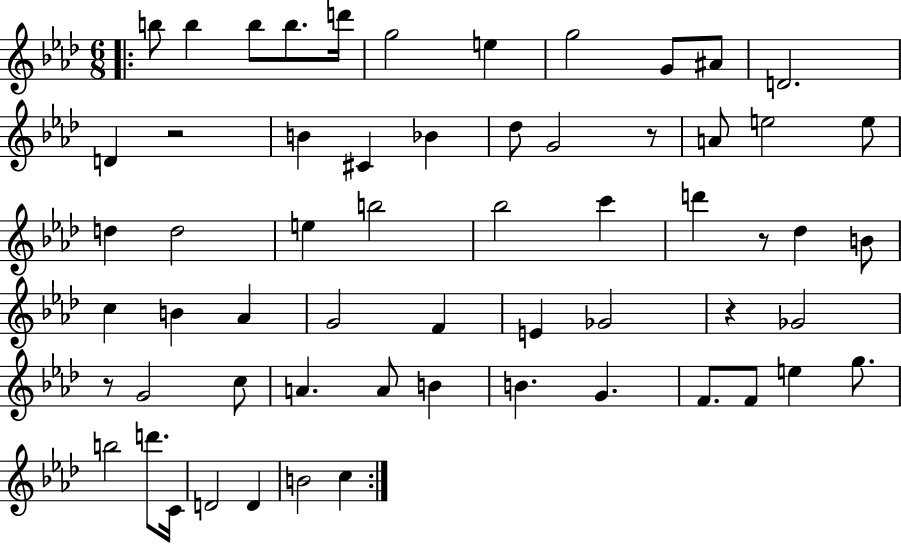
{
  \clef treble
  \numericTimeSignature
  \time 6/8
  \key aes \major
  \repeat volta 2 { \bar ".|:" b''8 b''4 b''8 b''8. d'''16 | g''2 e''4 | g''2 g'8 ais'8 | d'2. | \break d'4 r2 | b'4 cis'4 bes'4 | des''8 g'2 r8 | a'8 e''2 e''8 | \break d''4 d''2 | e''4 b''2 | bes''2 c'''4 | d'''4 r8 des''4 b'8 | \break c''4 b'4 aes'4 | g'2 f'4 | e'4 ges'2 | r4 ges'2 | \break r8 g'2 c''8 | a'4. a'8 b'4 | b'4. g'4. | f'8. f'8 e''4 g''8. | \break b''2 d'''8. c'16 | d'2 d'4 | b'2 c''4 | }
}